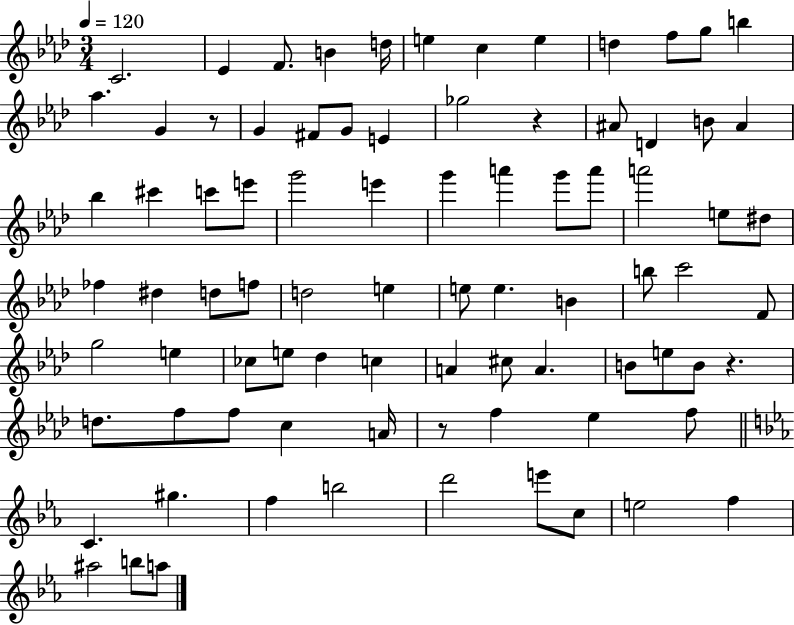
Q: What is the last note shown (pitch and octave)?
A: A5